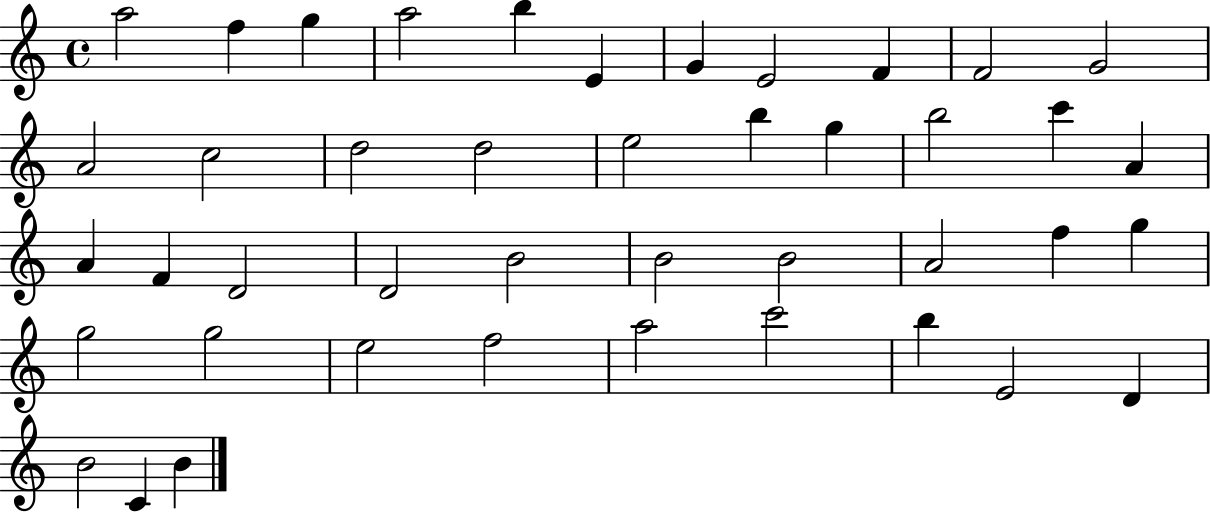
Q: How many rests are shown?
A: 0